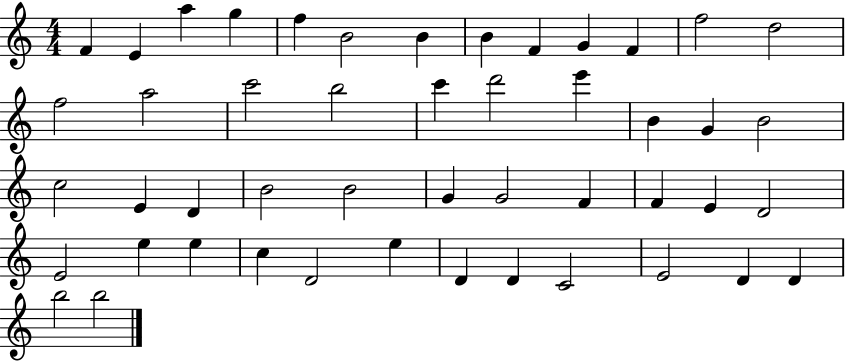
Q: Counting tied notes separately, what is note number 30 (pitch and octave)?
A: G4